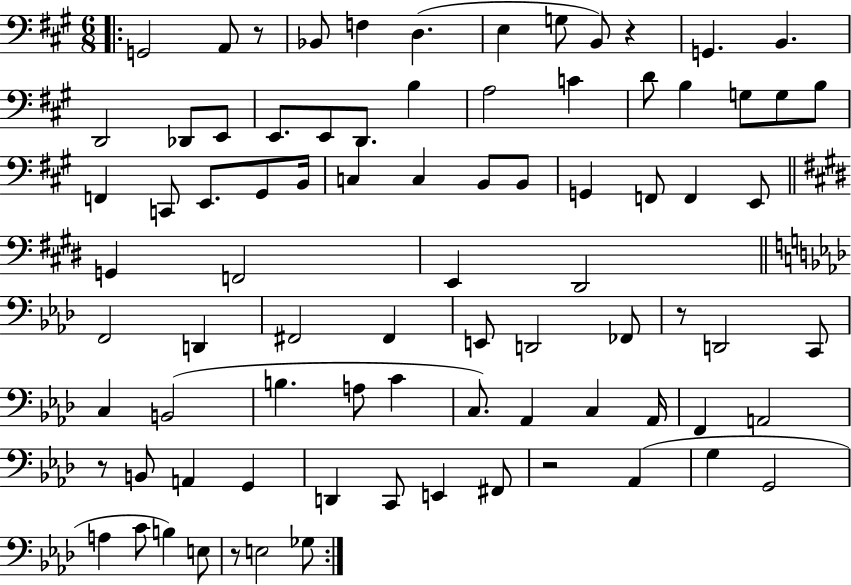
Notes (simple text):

G2/h A2/e R/e Bb2/e F3/q D3/q. E3/q G3/e B2/e R/q G2/q. B2/q. D2/h Db2/e E2/e E2/e. E2/e D2/e. B3/q A3/h C4/q D4/e B3/q G3/e G3/e B3/e F2/q C2/e E2/e. G#2/e B2/s C3/q C3/q B2/e B2/e G2/q F2/e F2/q E2/e G2/q F2/h E2/q D#2/h F2/h D2/q F#2/h F#2/q E2/e D2/h Fb2/e R/e D2/h C2/e C3/q B2/h B3/q. A3/e C4/q C3/e. Ab2/q C3/q Ab2/s F2/q A2/h R/e B2/e A2/q G2/q D2/q C2/e E2/q F#2/e R/h Ab2/q G3/q G2/h A3/q C4/e B3/q E3/e R/e E3/h Gb3/e